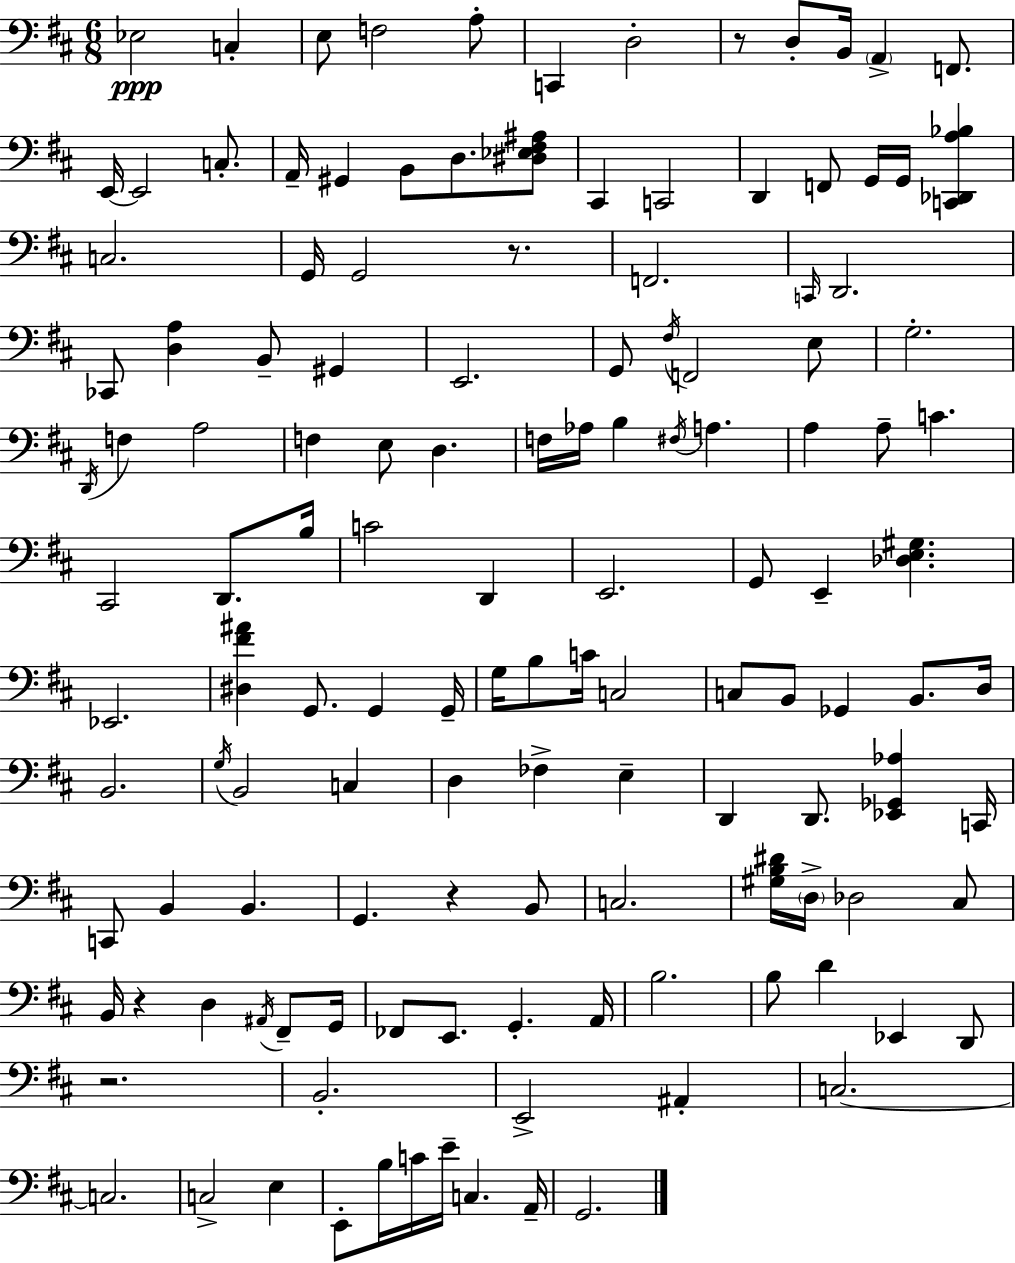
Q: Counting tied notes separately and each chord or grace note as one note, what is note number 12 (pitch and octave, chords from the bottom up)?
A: E2